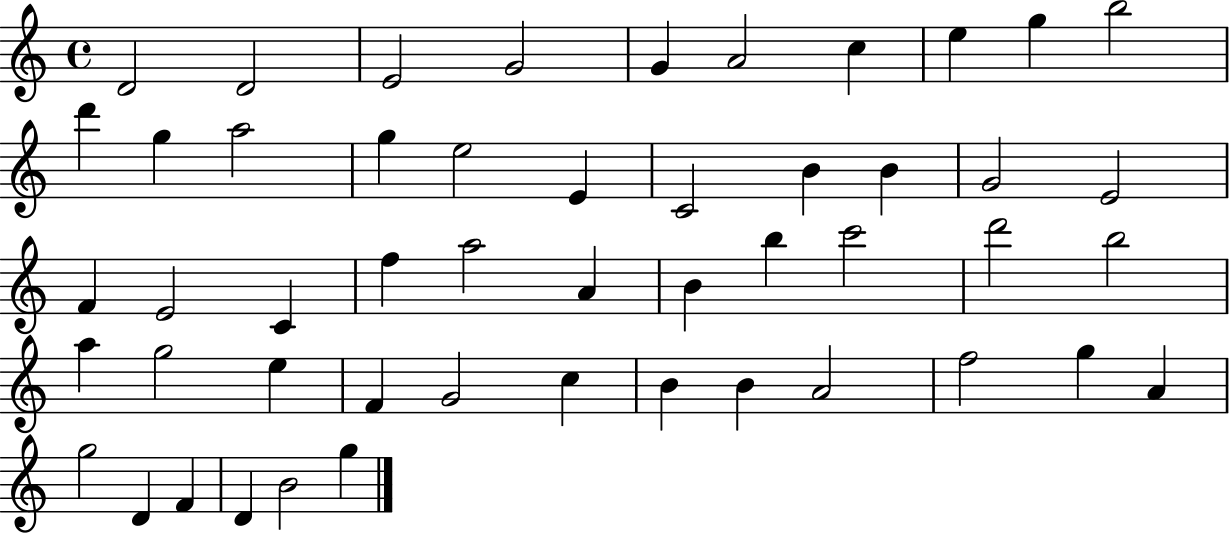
{
  \clef treble
  \time 4/4
  \defaultTimeSignature
  \key c \major
  d'2 d'2 | e'2 g'2 | g'4 a'2 c''4 | e''4 g''4 b''2 | \break d'''4 g''4 a''2 | g''4 e''2 e'4 | c'2 b'4 b'4 | g'2 e'2 | \break f'4 e'2 c'4 | f''4 a''2 a'4 | b'4 b''4 c'''2 | d'''2 b''2 | \break a''4 g''2 e''4 | f'4 g'2 c''4 | b'4 b'4 a'2 | f''2 g''4 a'4 | \break g''2 d'4 f'4 | d'4 b'2 g''4 | \bar "|."
}